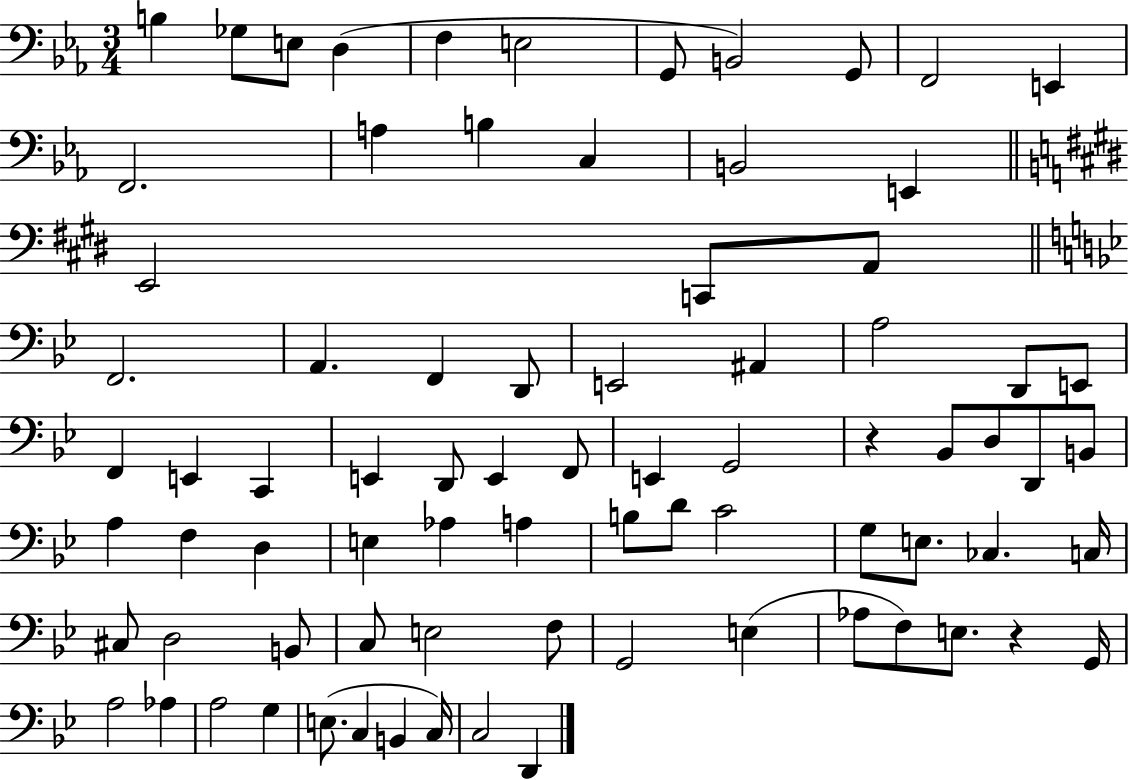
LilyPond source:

{
  \clef bass
  \numericTimeSignature
  \time 3/4
  \key ees \major
  b4 ges8 e8 d4( | f4 e2 | g,8 b,2) g,8 | f,2 e,4 | \break f,2. | a4 b4 c4 | b,2 e,4 | \bar "||" \break \key e \major e,2 c,8 a,8 | \bar "||" \break \key bes \major f,2. | a,4. f,4 d,8 | e,2 ais,4 | a2 d,8 e,8 | \break f,4 e,4 c,4 | e,4 d,8 e,4 f,8 | e,4 g,2 | r4 bes,8 d8 d,8 b,8 | \break a4 f4 d4 | e4 aes4 a4 | b8 d'8 c'2 | g8 e8. ces4. c16 | \break cis8 d2 b,8 | c8 e2 f8 | g,2 e4( | aes8 f8) e8. r4 g,16 | \break a2 aes4 | a2 g4 | e8.( c4 b,4 c16) | c2 d,4 | \break \bar "|."
}